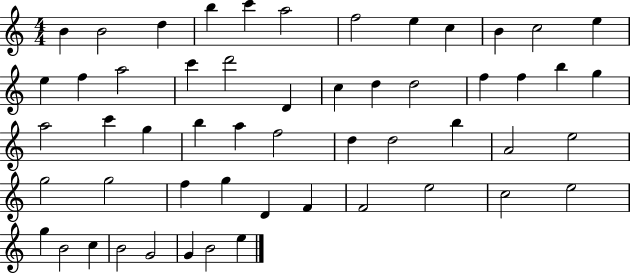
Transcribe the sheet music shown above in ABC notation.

X:1
T:
M:4/4
L:1/8
K:C
B2 B4 d2 | b2 c'2 a4 | f4 e2 c2 | B2 c4 e2 |
e2 f2 a4 | c'2 d'4 D2 | c2 d2 d4 | f2 f2 b2 g2 |
a4 c'2 g2 | b2 a2 f4 | d2 d4 b2 | A4 e4 |
g4 g4 | f2 g2 D2 F2 | F4 e4 | c4 e4 |
g2 B4 c2 | B4 G4 | G2 B4 e2 |]